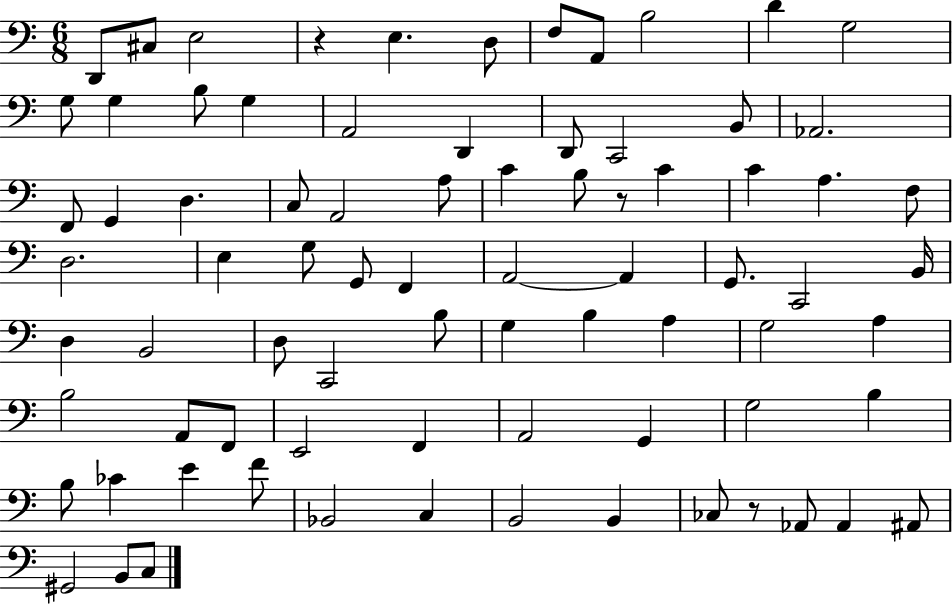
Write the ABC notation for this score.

X:1
T:
M:6/8
L:1/8
K:C clef=bass
D,, ^C, E,4 | z2 E,3 D, | F, A,, B,4 | D2 G,4 |
G, G,2 B, G,2 | A,,4 D,,2 | D,, C,,4 B,, | _A,,6 |
F,, G,,2 D,3 | C, A,,4 A, | C2 B, z C2 | C2 A,3 F, |
D,6 | E,2 G, G,, F,,2 | A,,4- A,,2 | G,,3/2 C,,4 B,,/2 |
D,2 B,,4 | D, C,,4 B, | G,2 B,2 A,2 | G,4 A,2 |
B,4 A,, F,, | E,,4 F,,2 | A,,4 G,,2 | G,4 B,2 |
B, _C2 E2 F | _B,,4 C,2 | B,,4 B,,2 | _C, z _A,, _A,,2 ^A,, |
^G,,4 B,, C, |]